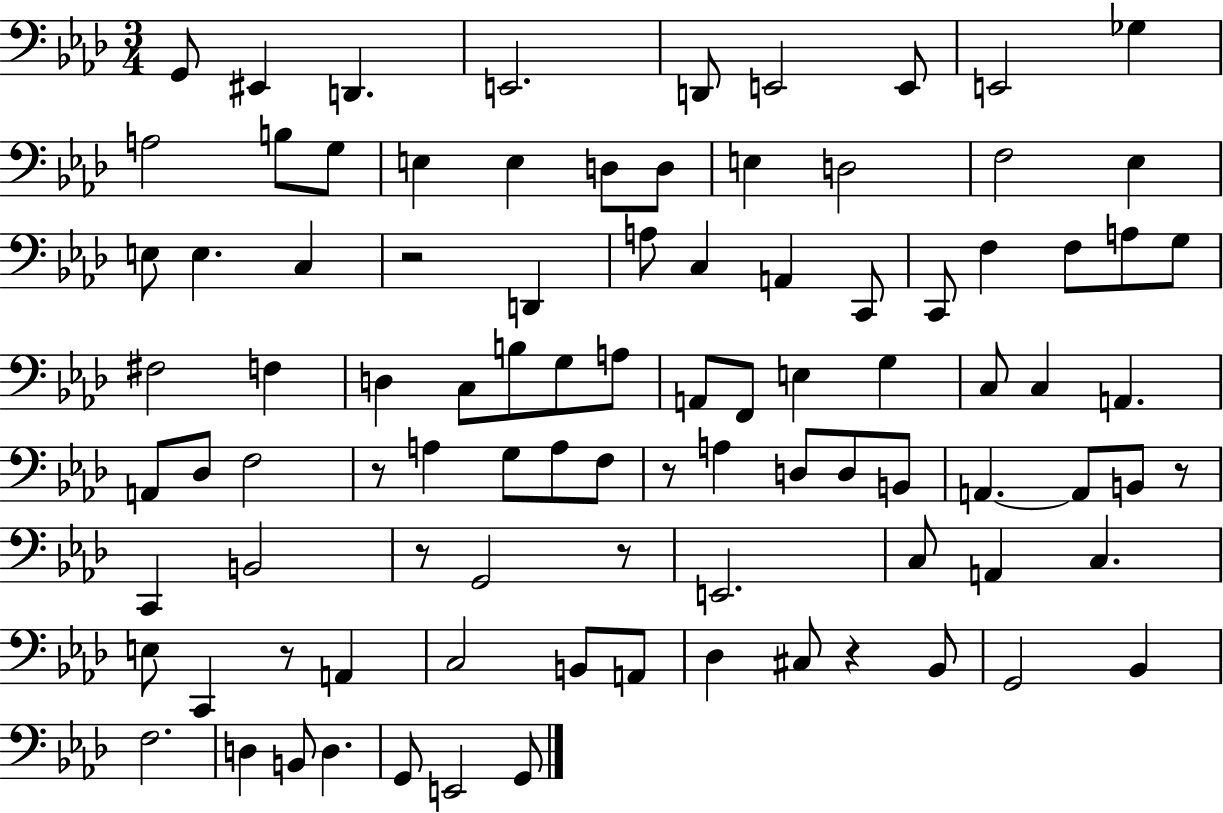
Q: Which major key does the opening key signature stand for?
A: Ab major